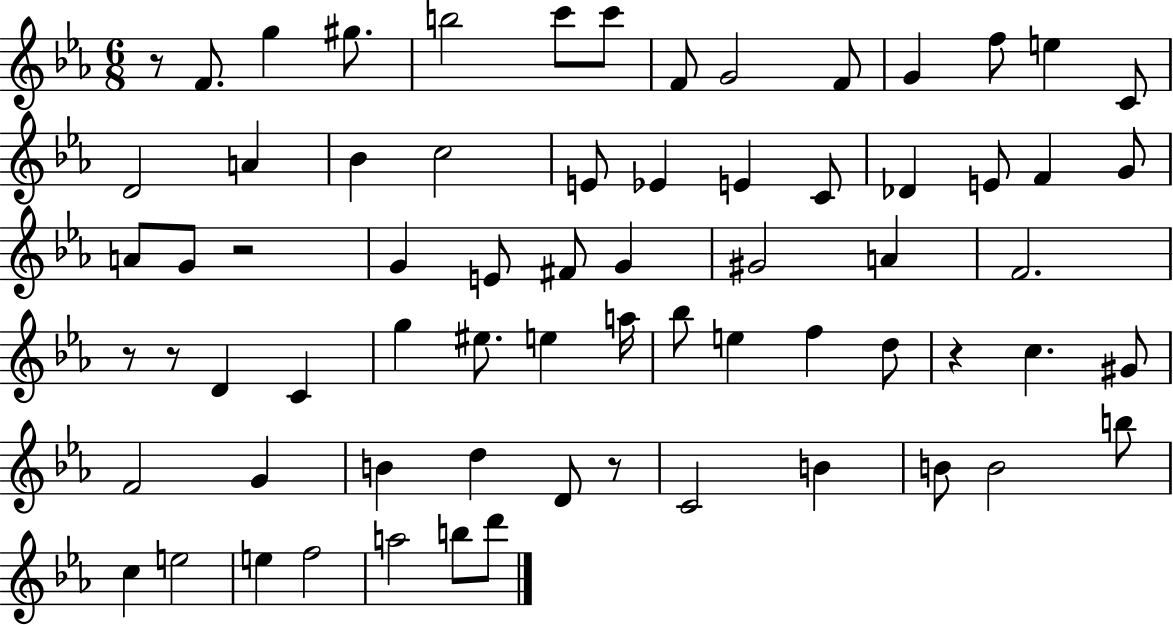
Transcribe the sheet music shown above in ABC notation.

X:1
T:
M:6/8
L:1/8
K:Eb
z F3/2 g2 ^g3/2 | =b4 c' c' | F G4 F | G2 f =e2 C |
D4 =A2 | B2 c4 | =E _E2 =E2 C | _D2 =E F2 G |
=A G z4 | G2 =E ^F G2 | ^G4 =A2 | F6 |
z z D2 C2 | g2 ^e3/2 =e2 =a/2 | b =e2 f2 d | z2 c3 ^G |
F4 G2 | =B2 d2 D z | C4 =B2 | =B =B4 =b |
c2 =e4 | =e2 f4 | =a4 =b d' |]